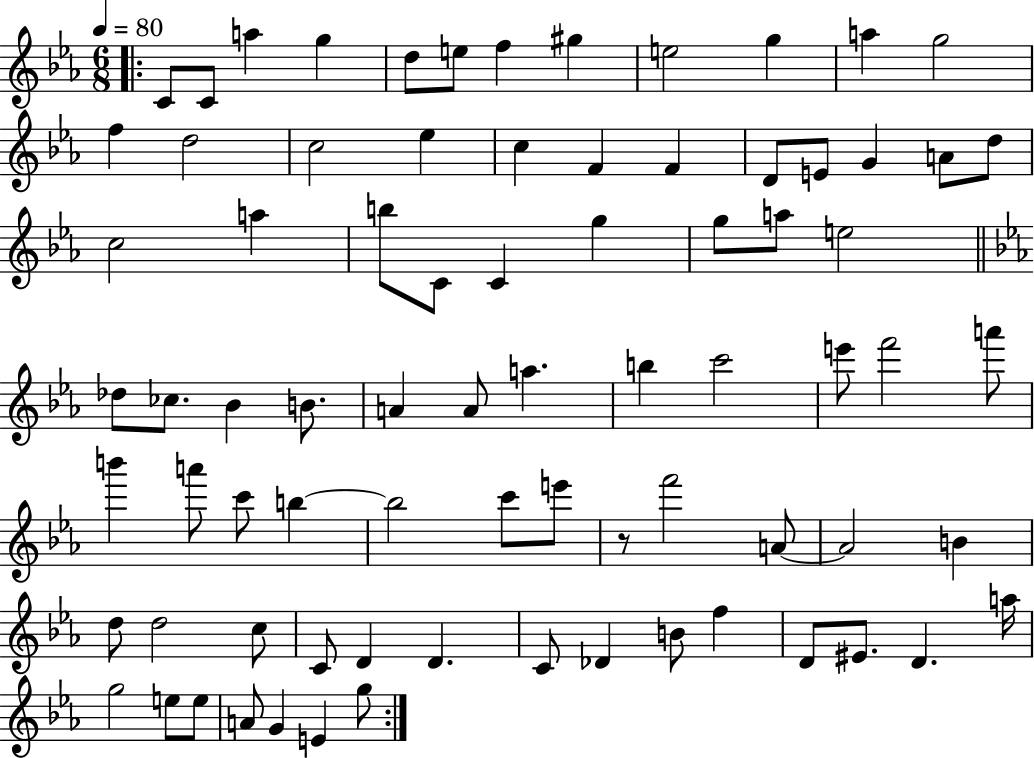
X:1
T:
M:6/8
L:1/8
Q:1/4=80
K:Eb
|: C C =a2 g2 | d =e f2 ^g2 | =e4 g2 | =a2 g4 |
f2 d4 | c4 e2 | c2 F2 F2 | D =E G2 =A d |
c4 =a2 | =b C C2 g2 | g =a =e4 ||
K:Cm
_d _c3/2 B2 =B3/2 | =A2 =A =a3 | =b2 c'4 | =e' f'4 =a' |
=b'2 =a' c' =b2- | =b4 c' =e' | z f'4 =A- | =A4 =B2 |
d d4 c | C D2 D3 | C _D2 =B f2 | D ^E3/2 D3 =a/2 |
g4 =e =e | =A G2 =E2 g :|